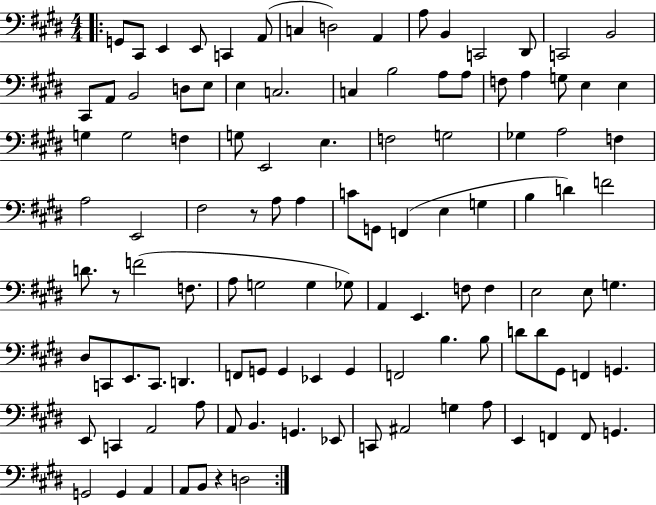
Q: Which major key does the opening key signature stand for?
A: E major